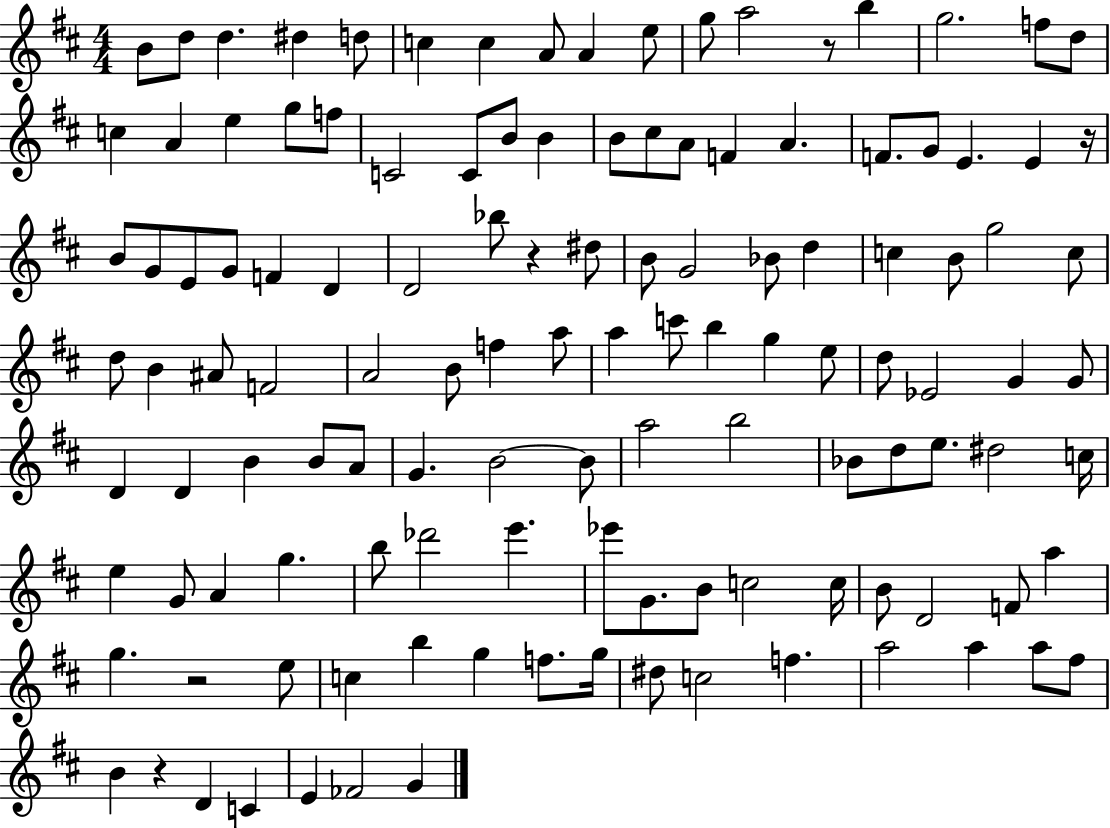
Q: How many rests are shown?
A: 5